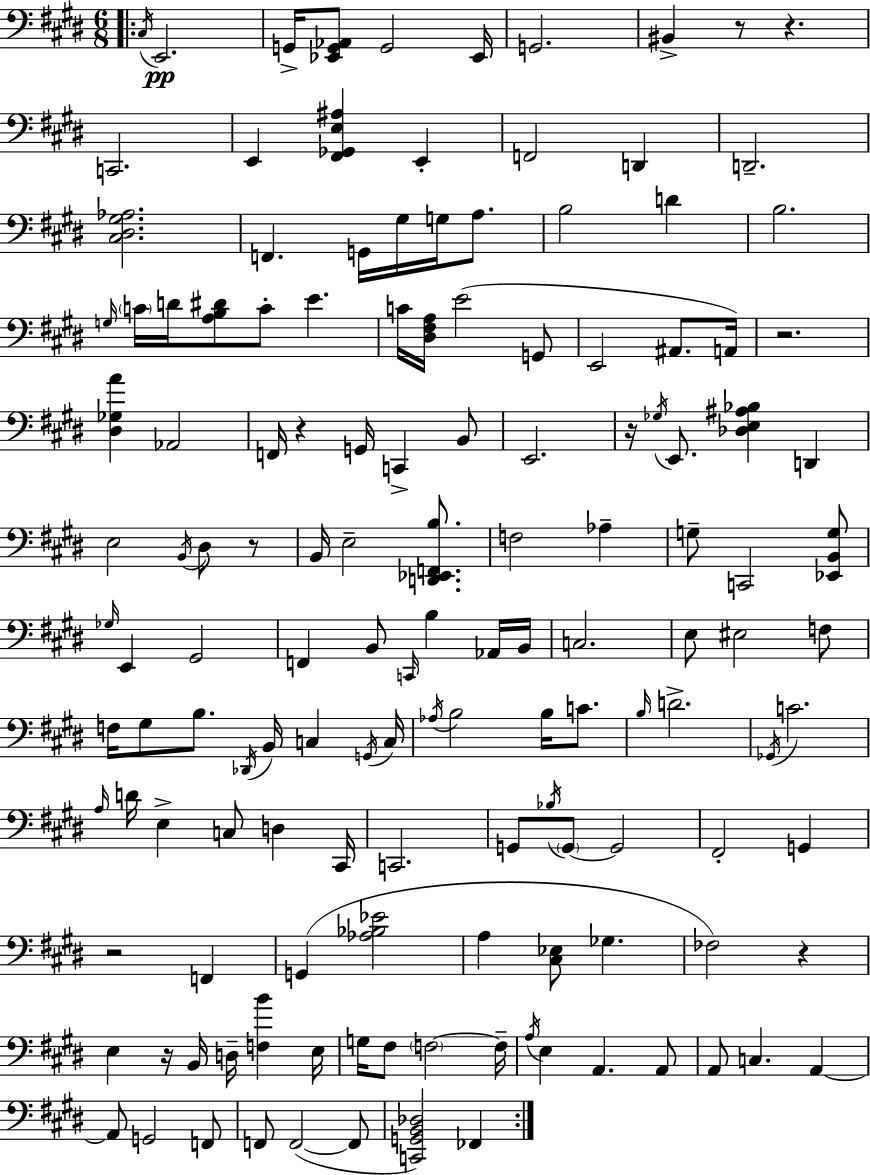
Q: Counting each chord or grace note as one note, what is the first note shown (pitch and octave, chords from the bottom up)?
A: C#3